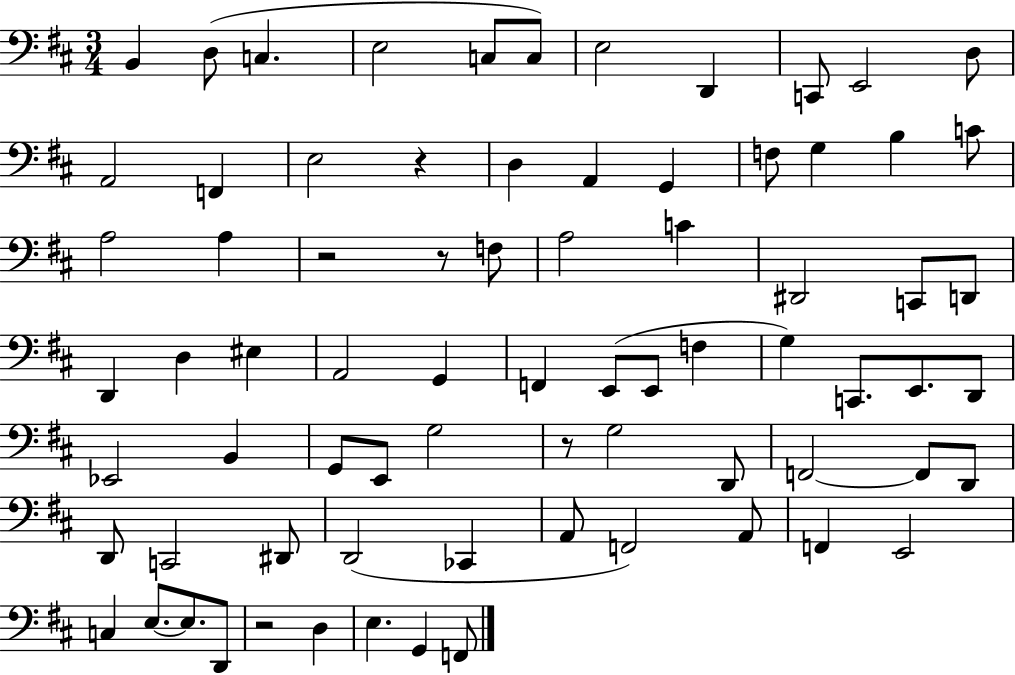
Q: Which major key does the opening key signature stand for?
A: D major